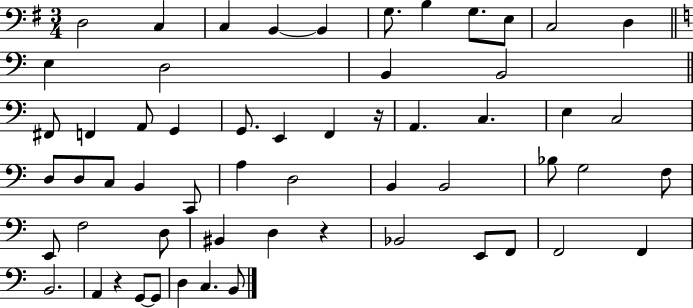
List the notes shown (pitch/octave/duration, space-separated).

D3/h C3/q C3/q B2/q B2/q G3/e. B3/q G3/e. E3/e C3/h D3/q E3/q D3/h B2/q B2/h F#2/e F2/q A2/e G2/q G2/e. E2/q F2/q R/s A2/q. C3/q. E3/q C3/h D3/e D3/e C3/e B2/q C2/e A3/q D3/h B2/q B2/h Bb3/e G3/h F3/e E2/e F3/h D3/e B#2/q D3/q R/q Bb2/h E2/e F2/e F2/h F2/q B2/h. A2/q R/q G2/e G2/e D3/q C3/q. B2/e